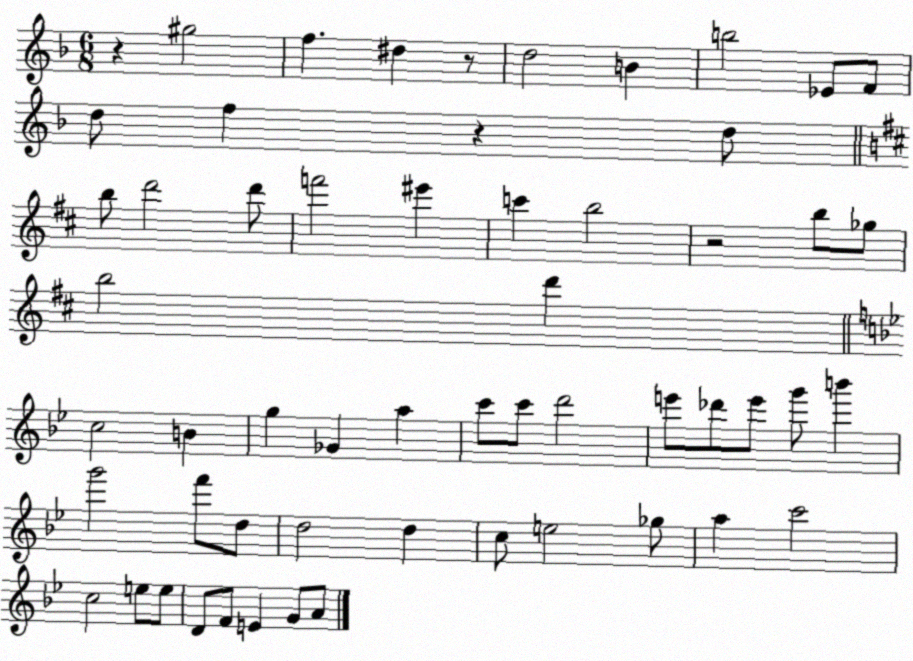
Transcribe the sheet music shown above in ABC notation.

X:1
T:
M:6/8
L:1/8
K:F
z2 ^g4 | f3 ^d2 z | d4 =B2 | =b4 _E F |
d f2 z2 d ||
K:D
b d'4 d' | =f'4 ^e'2 | =c'2 b4 | z4 b _g |
b4 d'2 ||
K:Gm
c4 =B2 | g2 _G2 a2 | c' c' d'4 | =e' _d' =e' g' =b'2 |
g'4 f' d | d4 d2 | c =e4 _g | a2 c'4 |
c4 =e =e | D F =E2 G A |]